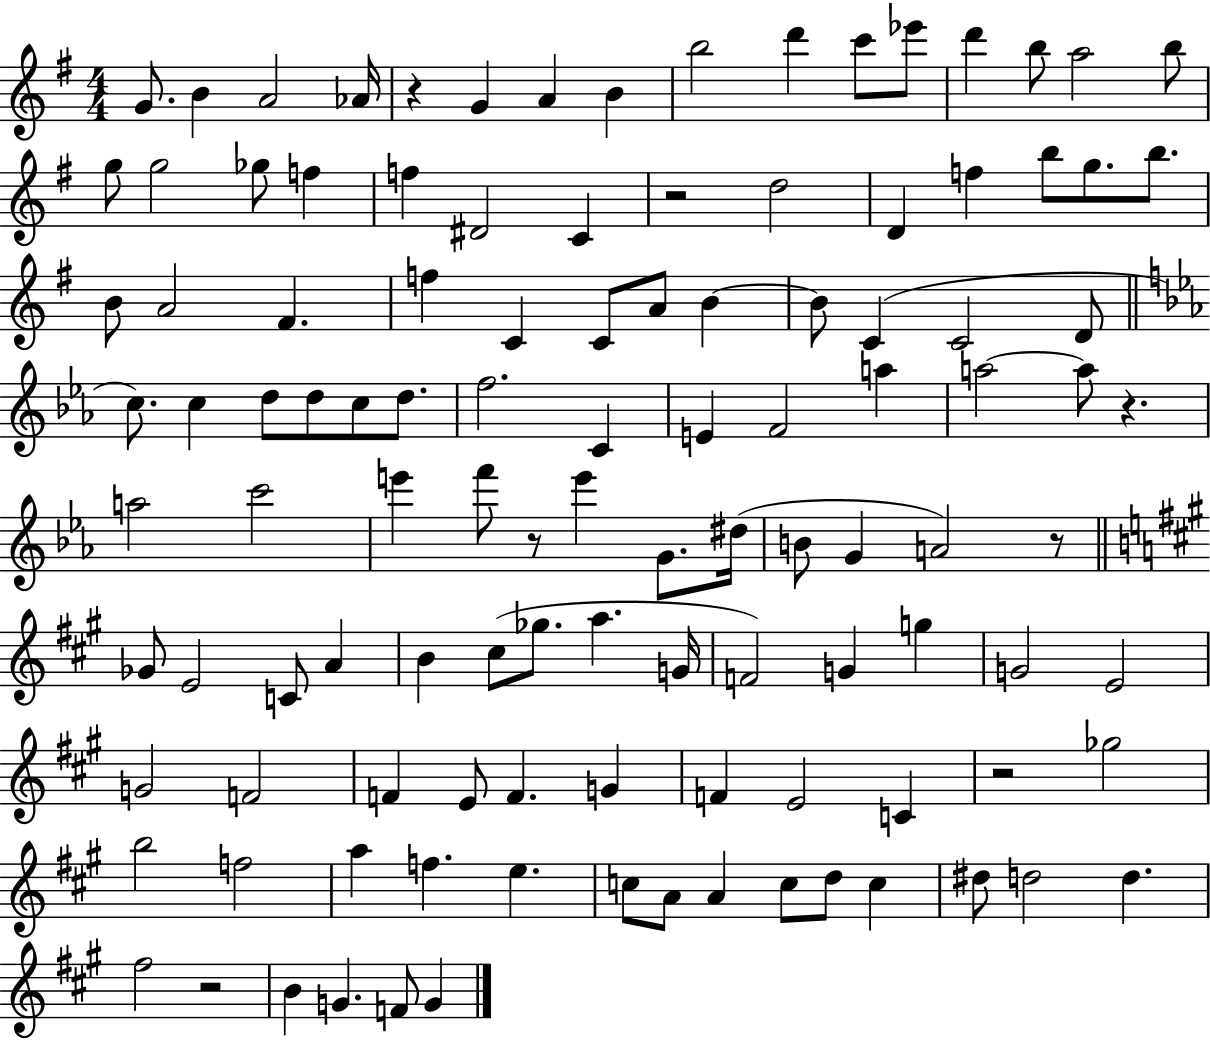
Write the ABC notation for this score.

X:1
T:
M:4/4
L:1/8
K:G
G3/2 B2 A4 _A/2 | z2 G2 A2 B2 | b4 d'2 c' _e' | d'2 b a4 b |
g g4 _g =f2 | =f2 ^D4 C2 | z4 d4 | D2 =f2 b g3/2 b3/2 |
B A4 F3 | =f2 C2 C A B2- | B (C2 C4 D ||
K:Eb
c3/2) c2 d d c d3/2 | f6 C2 | =E2 F4 =a2 | =a4- =a z3 |
=a4 c'4 | =e'2 f' z =e'2 G3/2 (^d/2 | =B G2 =A4) z ||
K:A
_G E4 =C A2 | B2 (c _g3/2 a3 =G/2 | =F4) =G2 =g2 | =G4 E4 |
=G4 =F4 | =F2 E =F3 =G2 | =F2 E4 =C2 | z4 _g4 |
b4 =f4 | a2 =f3 e3 | =c A A2 =c d =c2 | ^d =d4 =d3 |
f4 z4 | B2 =G3 =F =G2 |]